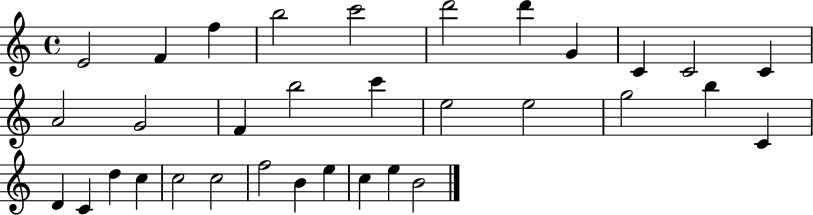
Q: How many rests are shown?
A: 0